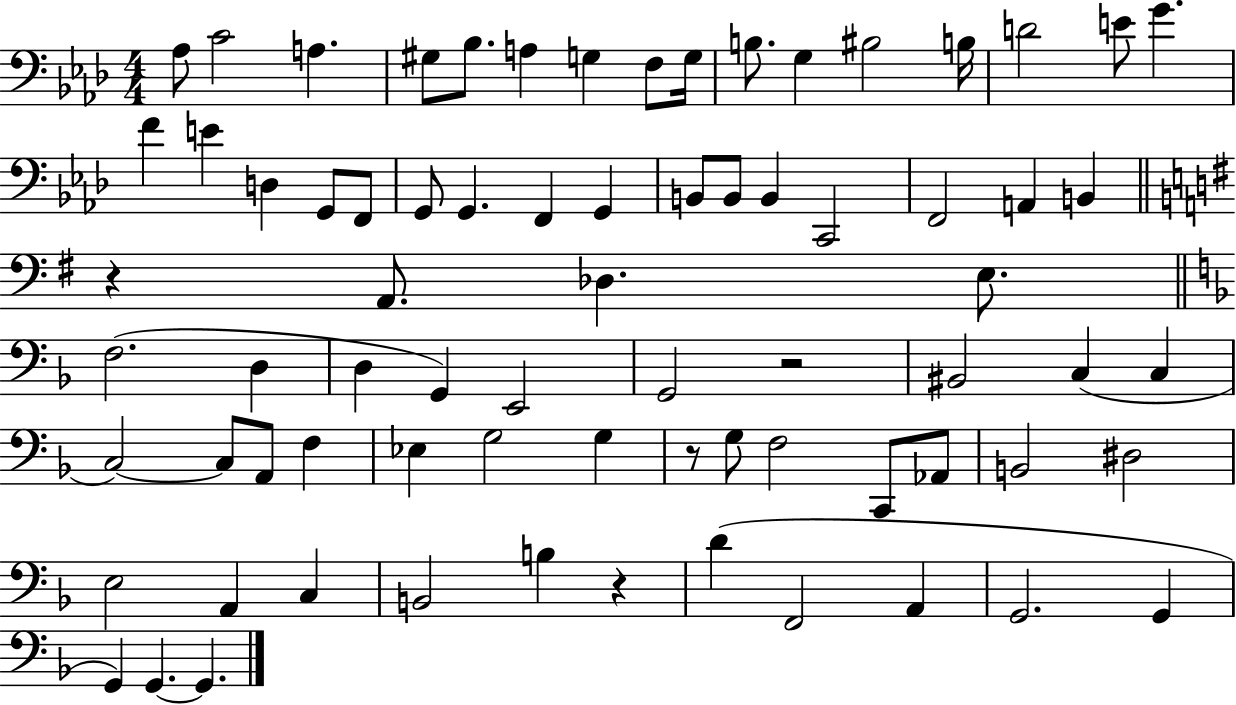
X:1
T:
M:4/4
L:1/8
K:Ab clef=bass
A, C4 =A,3 | ^G, B,3/2 =A,2 =G,2 F, =G,/2 | =B,3/2 G,2 ^B,4 =B,/2 | =D4 =E G3 |
F2 =E2 =D,2 G,, F,, | G,, G,,3 F,,2 G,,2 | =B,, =B,, =B,,2 C,,4 | F,,4 =A,,2 =B,,2 ||
K:G clef=bass
z2 A,,3/2 _D,3 E,3/2 ||
K:F clef=bass
(F,6 D,2 | D,2 G,,2) E,,4 | G,,4 z4 | ^B,,4 (C,2 C,2 |
C,4-) C, A,, F,2 | _E,2 G,4 G,2 | z G, F,4 C,, _A,, | =B,,4 ^D,4 |
E,4 A,,2 C,2 | =B,,4 =B,2 z2 | (D2 F,,4 A,,2 | G,,6 G,,2 |
G,,2) G,,3- G,,3 |]